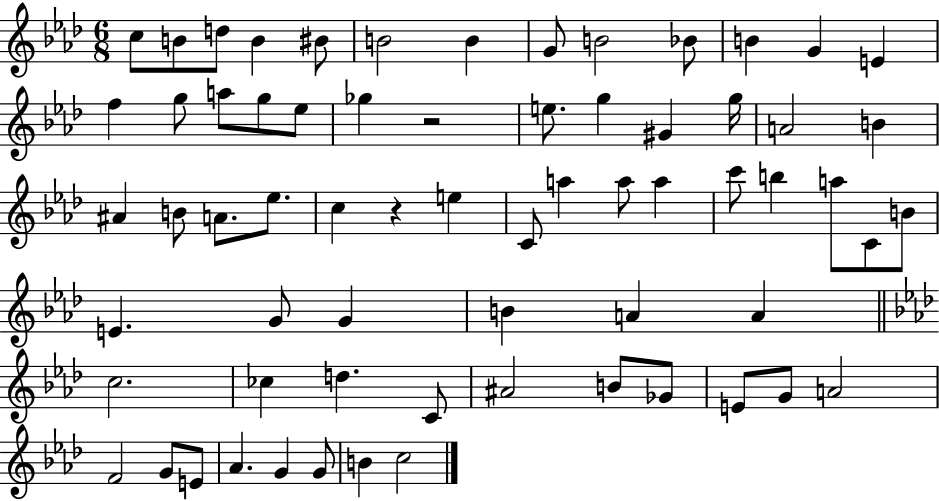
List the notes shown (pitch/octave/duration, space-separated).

C5/e B4/e D5/e B4/q B#4/e B4/h B4/q G4/e B4/h Bb4/e B4/q G4/q E4/q F5/q G5/e A5/e G5/e Eb5/e Gb5/q R/h E5/e. G5/q G#4/q G5/s A4/h B4/q A#4/q B4/e A4/e. Eb5/e. C5/q R/q E5/q C4/e A5/q A5/e A5/q C6/e B5/q A5/e C4/e B4/e E4/q. G4/e G4/q B4/q A4/q A4/q C5/h. Cb5/q D5/q. C4/e A#4/h B4/e Gb4/e E4/e G4/e A4/h F4/h G4/e E4/e Ab4/q. G4/q G4/e B4/q C5/h